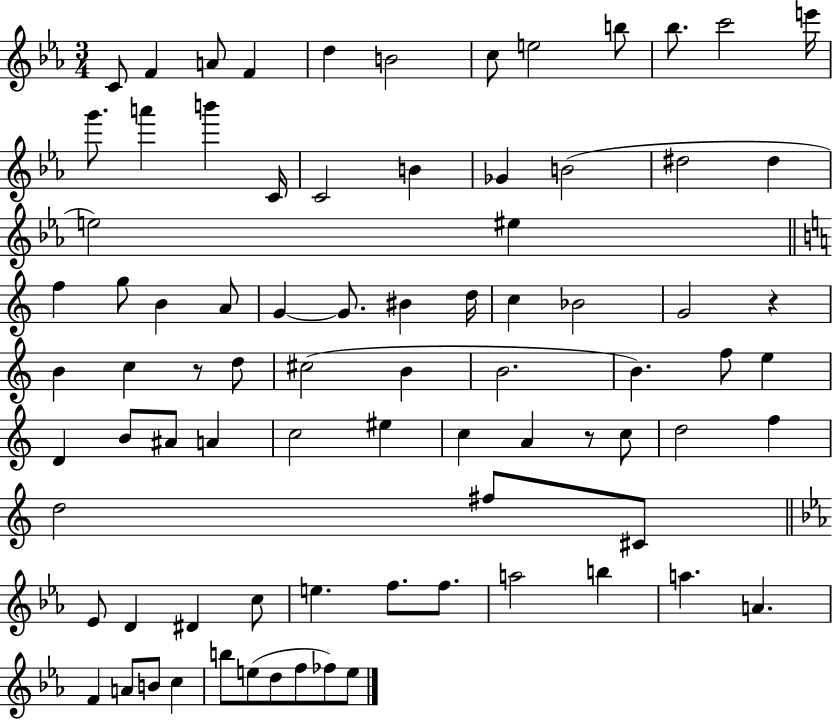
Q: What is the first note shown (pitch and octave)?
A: C4